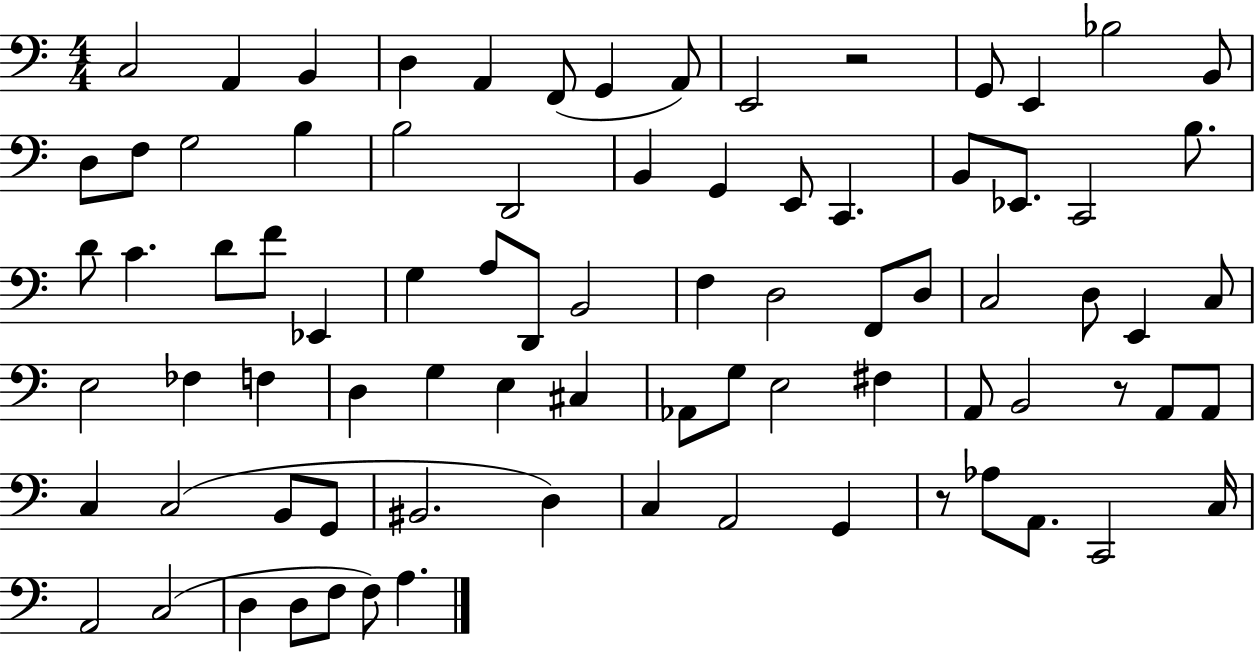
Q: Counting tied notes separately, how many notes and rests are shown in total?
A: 82